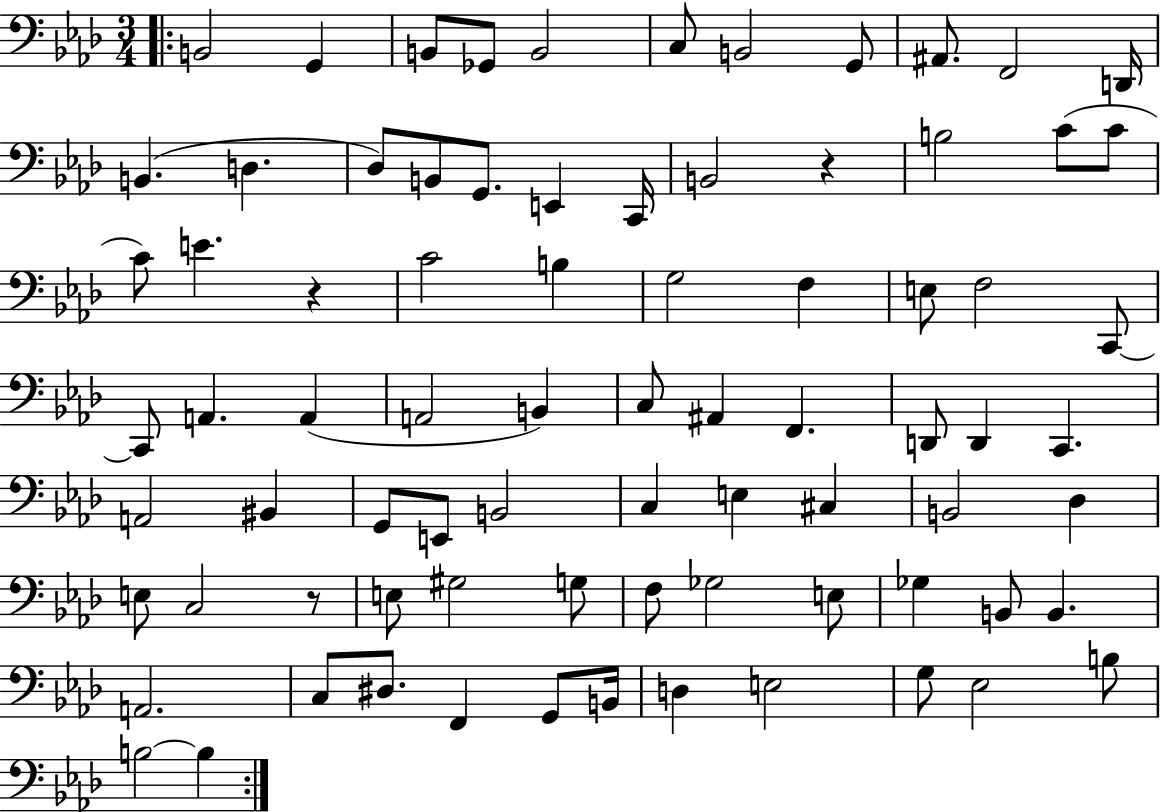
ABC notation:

X:1
T:
M:3/4
L:1/8
K:Ab clef=bass
|: =B,,4 G,,2 | =B,, _G,, =B,,4 | C, =B,,4 G,, | ^A,,3/2 F,,4 =D,,/2 |
(=B,,3 =D,3 | D,) =B,, G,,3/2 =E,,2 C,,/2 | =B,,4 z2 | =B,4 (C C |
C) =E3 z2 | C4 =B,2 | G,4 F,2 | =E, F,4 C,,- |
C,, =A,,3 (=A,,2 | =A,,4 =B,,2) | C, ^A,,2 F,,3 | =D,, =D,,2 C,,3 |
=A,,4 ^B,,2 | G,, =E,, =B,,4 | C,2 =E,2 ^C,2 | =B,,4 D,2 |
=E, C,4 z | =E, ^G,4 =G, | F, _G,4 =E, | _G,2 =B,, =B,,3 |
=A,,6 | C, ^D,3/2 F,,2 G,, =B,,/2 | =D,2 =E,4 | G, E,4 =B, |
=B,4- =B,2 :|